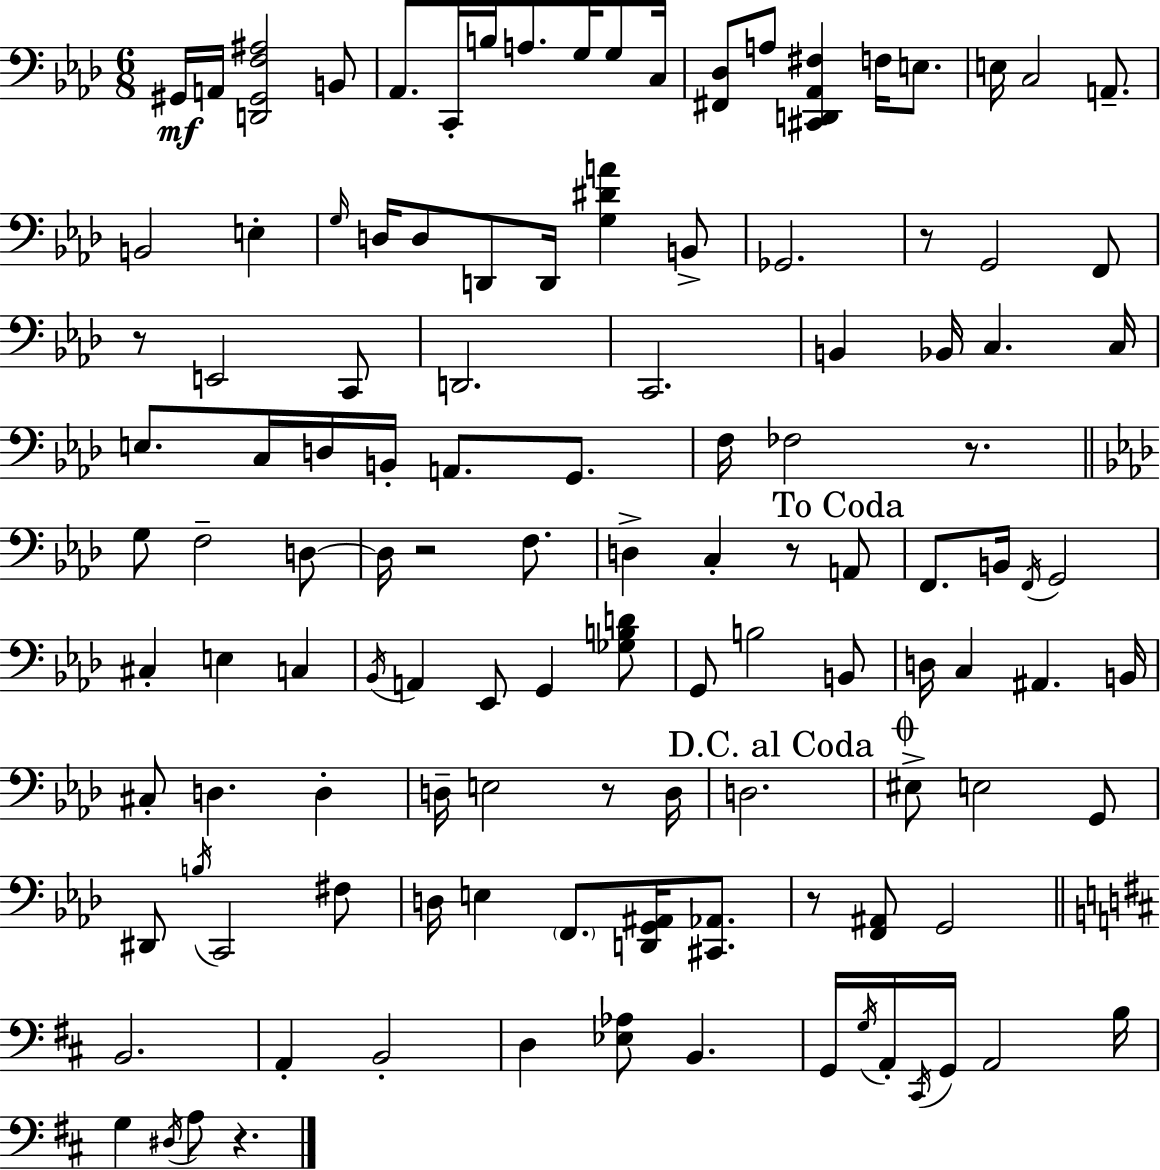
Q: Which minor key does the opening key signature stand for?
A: F minor